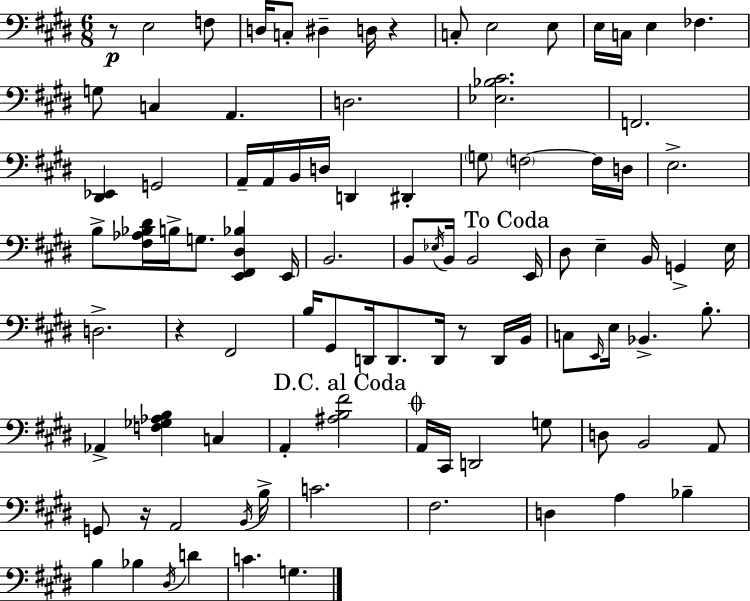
{
  \clef bass
  \numericTimeSignature
  \time 6/8
  \key e \major
  r8\p e2 f8 | d16 c8-. dis4-- d16 r4 | c8-. e2 e8 | e16 c16 e4 fes4. | \break g8 c4 a,4. | d2. | <ees bes cis'>2. | f,2. | \break <dis, ees,>4 g,2 | a,16-- a,16 b,16 d16 d,4 dis,4-. | \parenthesize g8 \parenthesize f2~ f16 d16 | e2.-> | \break b8-> <fis aes bes dis'>16 b16-> g8. <e, fis, dis bes>4 e,16 | b,2. | b,8 \acciaccatura { ees16 } b,16 b,2 e,16 | \once \override Score.RehearsalMark.break-visibility = #begin-of-line-invisible \once \override Score.RehearsalMark.self-alignment-X = #RIGHT \mark "To Coda" dis8 e4-- b,16 g,4-> e16 | \break d2.-> | r4 fis,2 | b16 gis,8 d,16 d,8. d,16 r8 d,16 b,16 | c8 \grace { e,16 } e16 bes,4.-> b8.-. | \break aes,4-> <f ges aes b>4 c4 | a,4-. <ais b fis'>2 | \once \override Score.RehearsalMark.break-visibility = #begin-of-line-invisible \once \override Score.RehearsalMark.self-alignment-X = #RIGHT \mark "D.C. al Coda" <>^\markup { \musicglyph "scripts.coda" } a,16 cis,16 d,2 g8 | d8 b,2 a,8 | \break g,8 r16 a,2 \acciaccatura { b,16 } b16-> | c'2. | fis2. | d4 a4 bes4-- | \break b4 bes4 \acciaccatura { dis16 } d'4 | c'4. g4. | \bar "|."
}